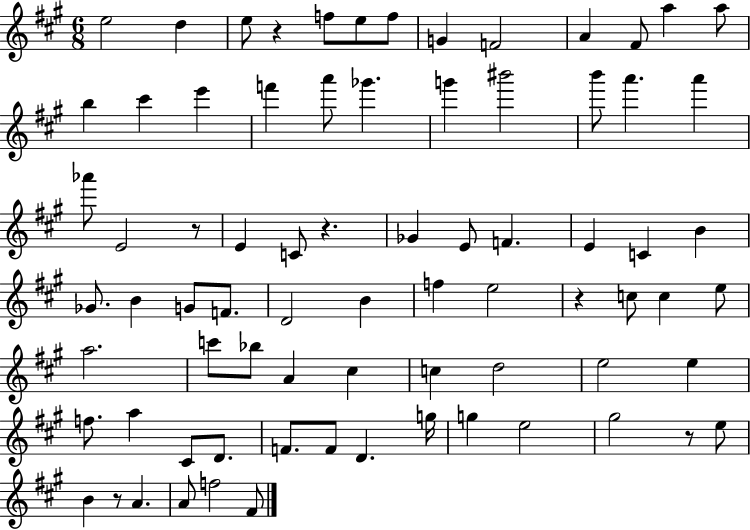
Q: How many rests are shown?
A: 6